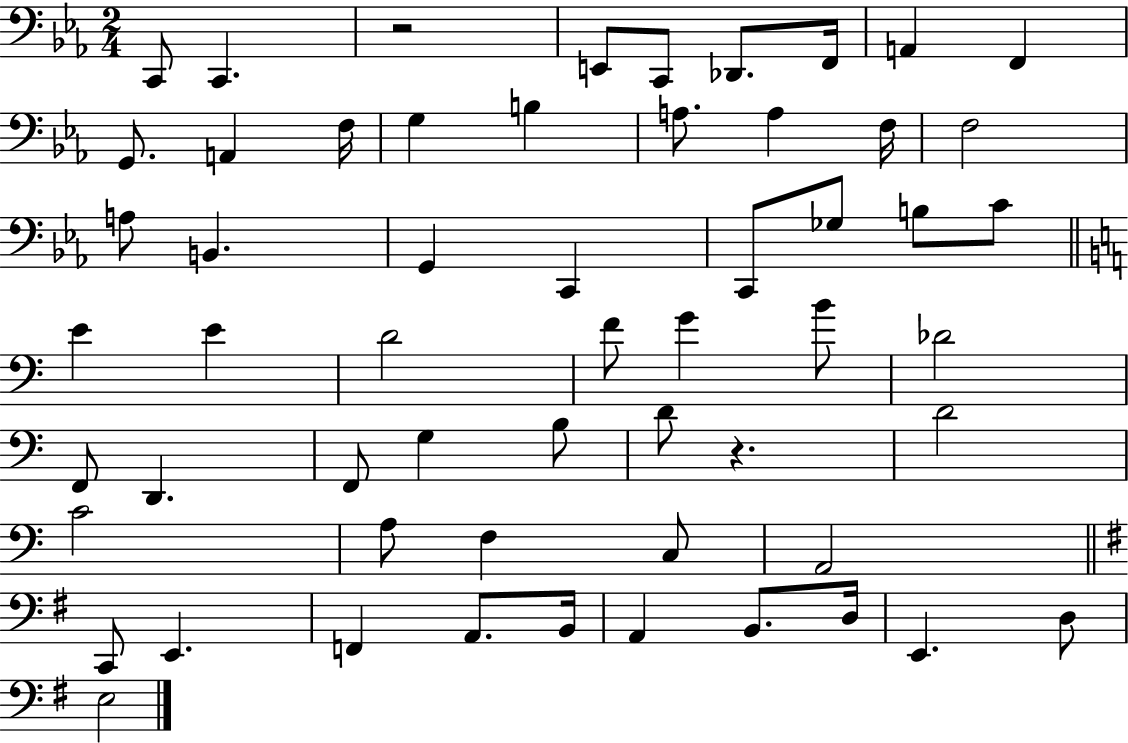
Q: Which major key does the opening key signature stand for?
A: Eb major